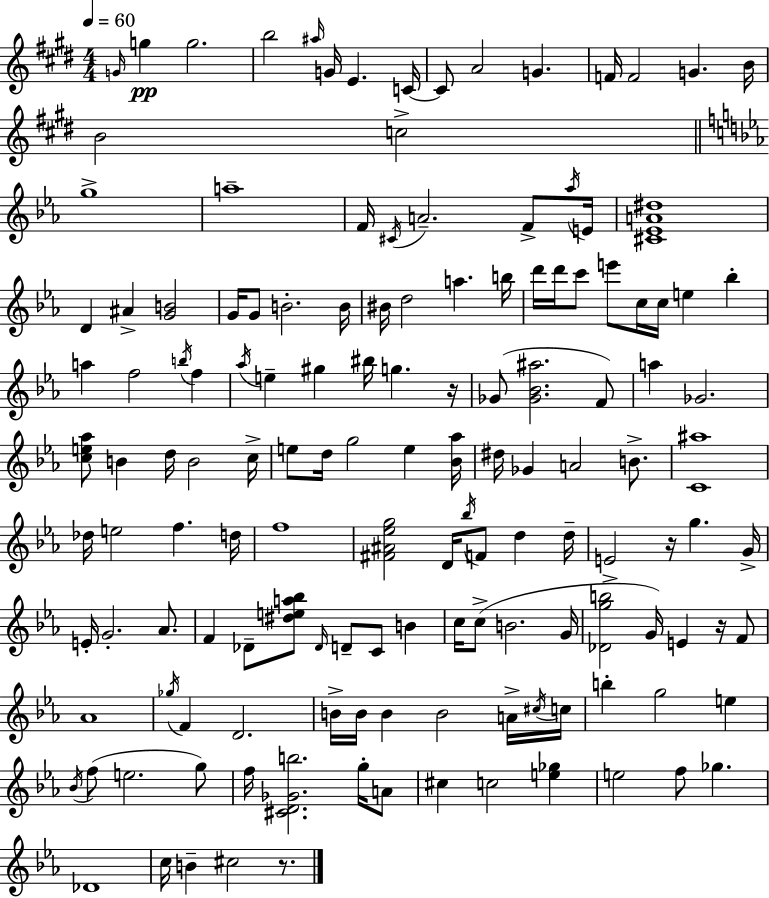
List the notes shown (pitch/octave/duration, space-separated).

{G4/s} G5/q G5/h. B5/h {A#5/s} G4/s E4/q. C4/s C4/e A4/h G4/q. F4/s F4/h G4/q. B4/s B4/h C5/h G5/w A5/w F4/s {C#4/s} A4/h. F4/e {Ab5/s} E4/s [C#4,Eb4,A4,D#5]/w D4/q A#4/q [G4,B4]/h G4/s G4/e B4/h. B4/s B#4/s D5/h A5/q. B5/s D6/s D6/s C6/e E6/e C5/s C5/s E5/q Bb5/q A5/q F5/h {B5/s} F5/q {Ab5/s} E5/q G#5/q B#5/s G5/q. R/s Gb4/e [Gb4,Bb4,A#5]/h. F4/e A5/q Gb4/h. [C5,E5,Ab5]/e B4/q D5/s B4/h C5/s E5/e D5/s G5/h E5/q [Bb4,Ab5]/s D#5/s Gb4/q A4/h B4/e. [C4,A#5]/w Db5/s E5/h F5/q. D5/s F5/w [F#4,A#4,Eb5,G5]/h D4/s {Bb5/s} F4/e D5/q D5/s E4/h R/s G5/q. G4/s E4/s G4/h. Ab4/e. F4/q Db4/e [D#5,E5,A5,Bb5]/e {Db4/s} D4/e C4/e B4/q C5/s C5/e B4/h. G4/s [Db4,G5,B5]/h G4/s E4/q R/s F4/e Ab4/w {Gb5/s} F4/q D4/h. B4/s B4/s B4/q B4/h A4/s {C#5/s} C5/s B5/q G5/h E5/q {Bb4/s} F5/e E5/h. G5/e F5/s [C#4,D4,Gb4,B5]/h. G5/s A4/e C#5/q C5/h [E5,Gb5]/q E5/h F5/e Gb5/q. Db4/w C5/s B4/q C#5/h R/e.